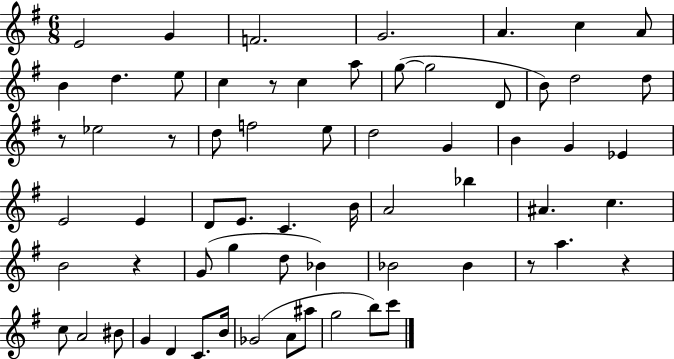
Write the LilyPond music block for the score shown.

{
  \clef treble
  \numericTimeSignature
  \time 6/8
  \key g \major
  e'2 g'4 | f'2. | g'2. | a'4. c''4 a'8 | \break b'4 d''4. e''8 | c''4 r8 c''4 a''8 | g''8~( g''2 d'8 | b'8) d''2 d''8 | \break r8 ees''2 r8 | d''8 f''2 e''8 | d''2 g'4 | b'4 g'4 ees'4 | \break e'2 e'4 | d'8 e'8. c'4. b'16 | a'2 bes''4 | ais'4. c''4. | \break b'2 r4 | g'8( g''4 d''8 bes'4) | bes'2 bes'4 | r8 a''4. r4 | \break c''8 a'2 bis'8 | g'4 d'4 c'8. b'16 | ges'2( a'8 ais''8 | g''2 b''8) c'''8 | \break \bar "|."
}